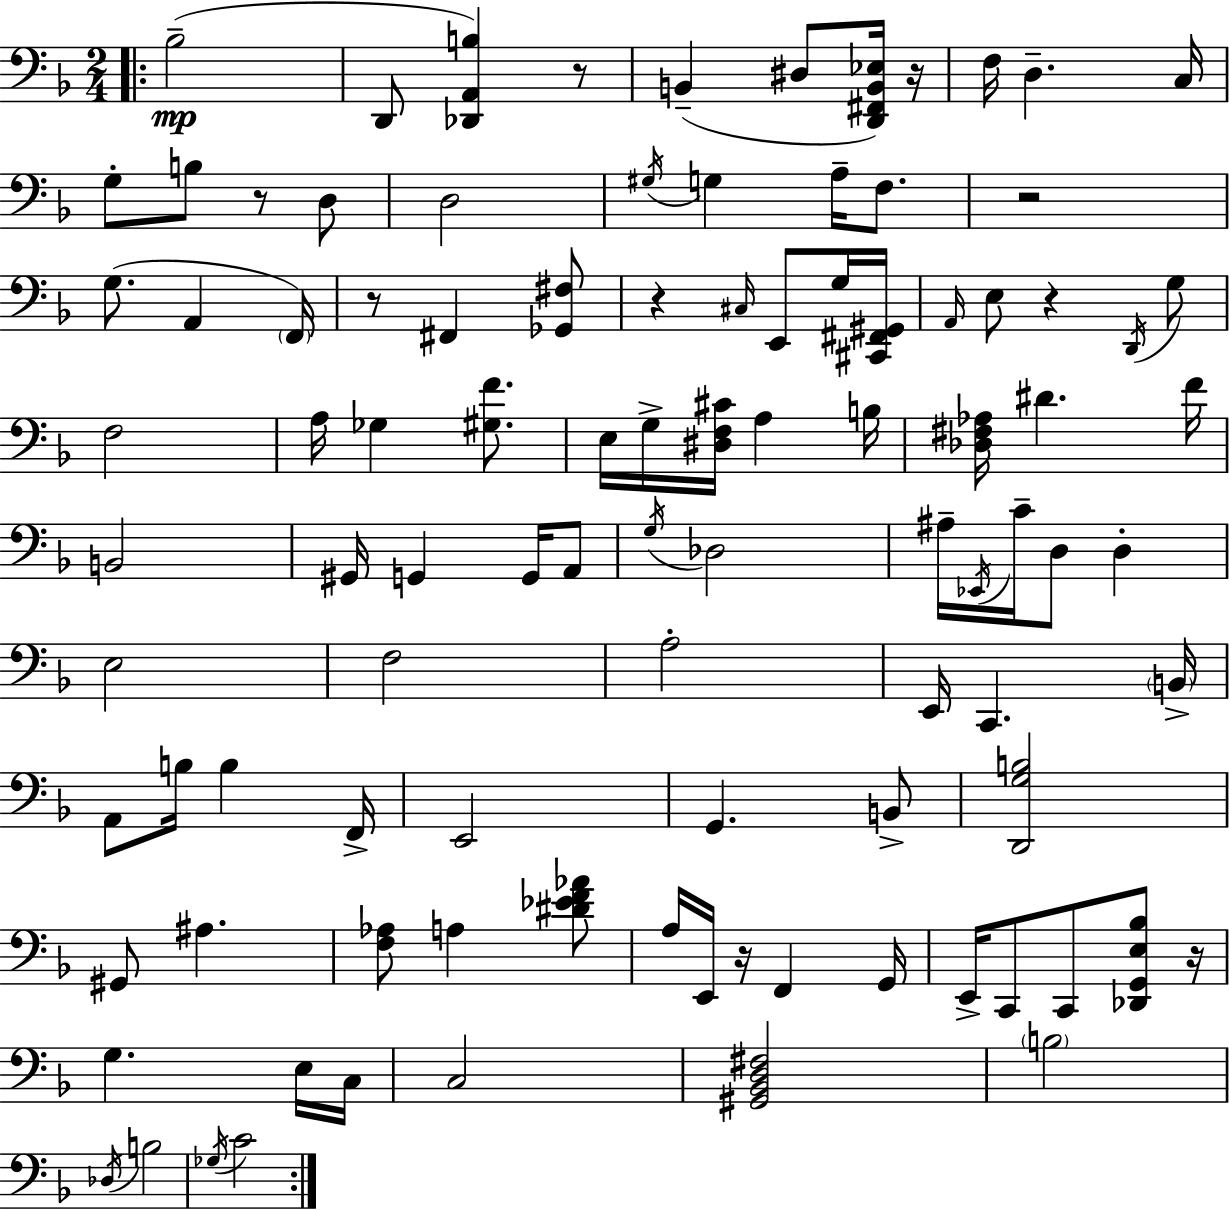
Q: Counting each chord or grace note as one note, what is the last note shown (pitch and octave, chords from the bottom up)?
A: C4